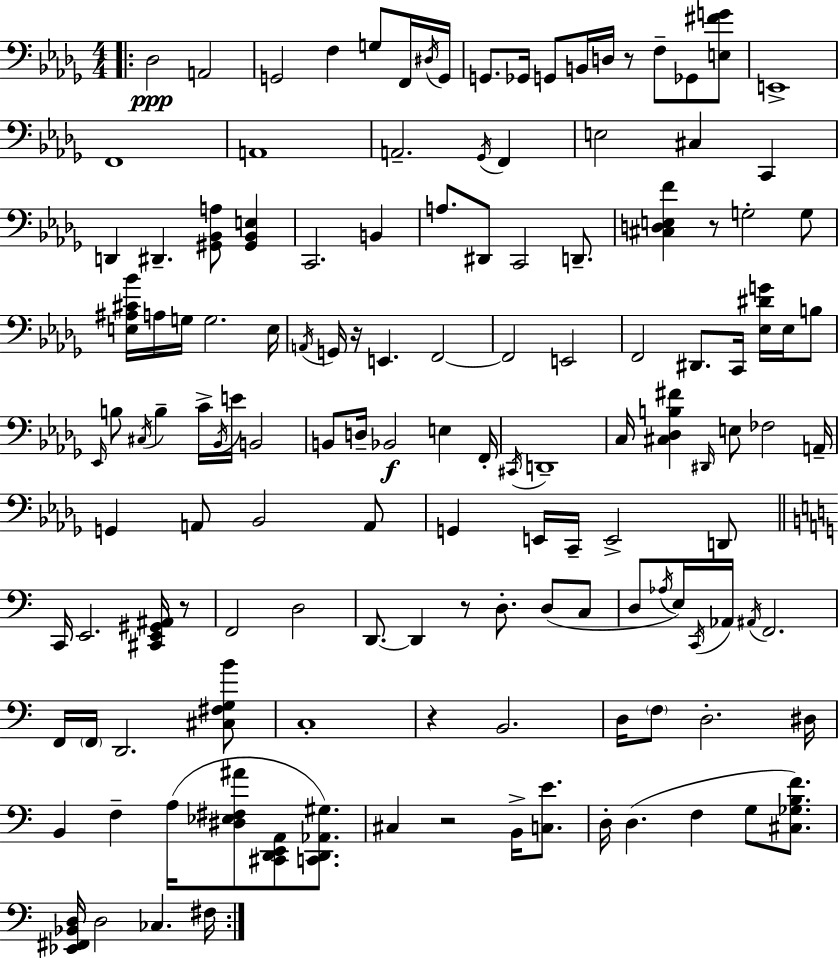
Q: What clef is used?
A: bass